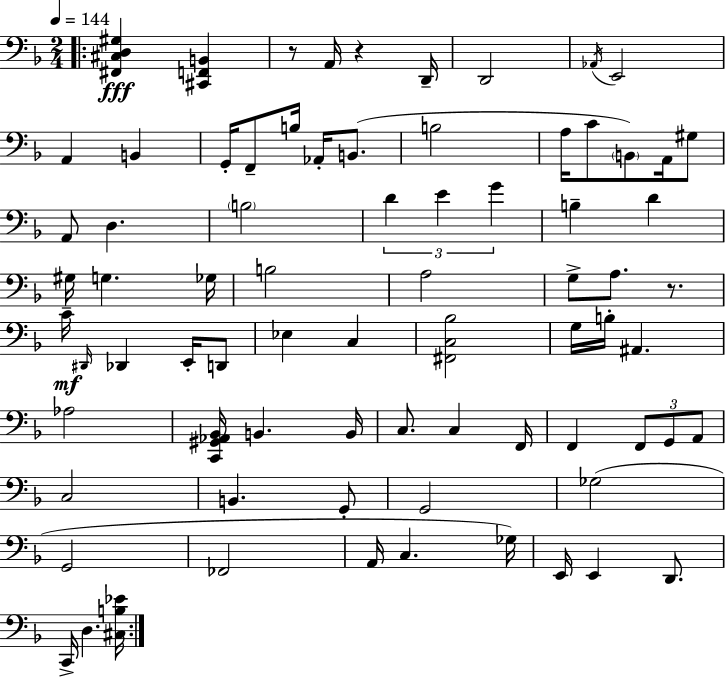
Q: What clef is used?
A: bass